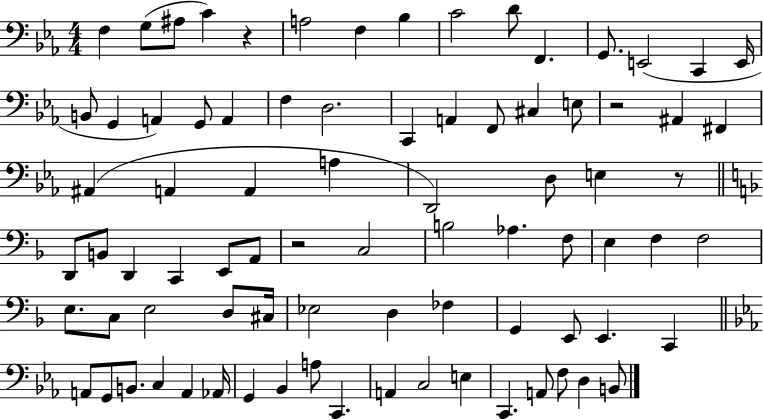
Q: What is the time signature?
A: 4/4